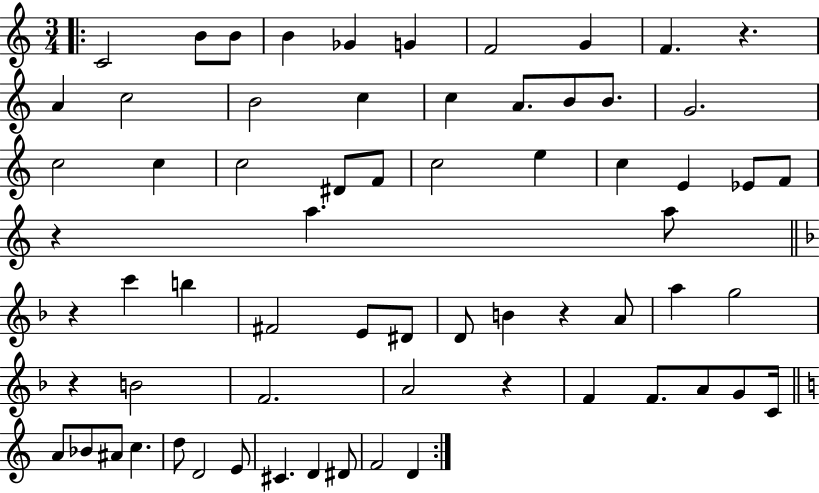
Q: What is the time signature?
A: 3/4